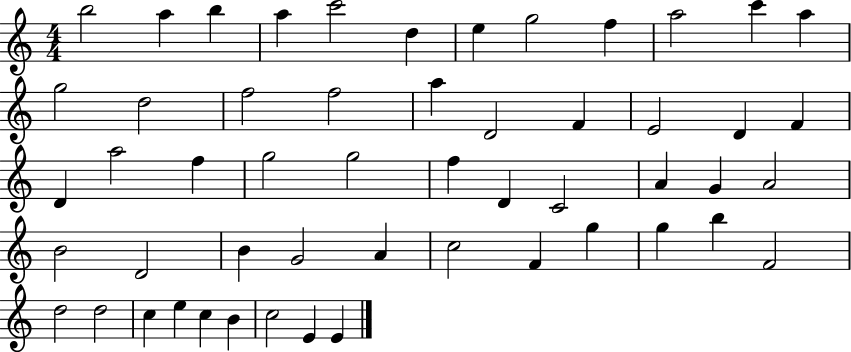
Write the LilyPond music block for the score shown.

{
  \clef treble
  \numericTimeSignature
  \time 4/4
  \key c \major
  b''2 a''4 b''4 | a''4 c'''2 d''4 | e''4 g''2 f''4 | a''2 c'''4 a''4 | \break g''2 d''2 | f''2 f''2 | a''4 d'2 f'4 | e'2 d'4 f'4 | \break d'4 a''2 f''4 | g''2 g''2 | f''4 d'4 c'2 | a'4 g'4 a'2 | \break b'2 d'2 | b'4 g'2 a'4 | c''2 f'4 g''4 | g''4 b''4 f'2 | \break d''2 d''2 | c''4 e''4 c''4 b'4 | c''2 e'4 e'4 | \bar "|."
}